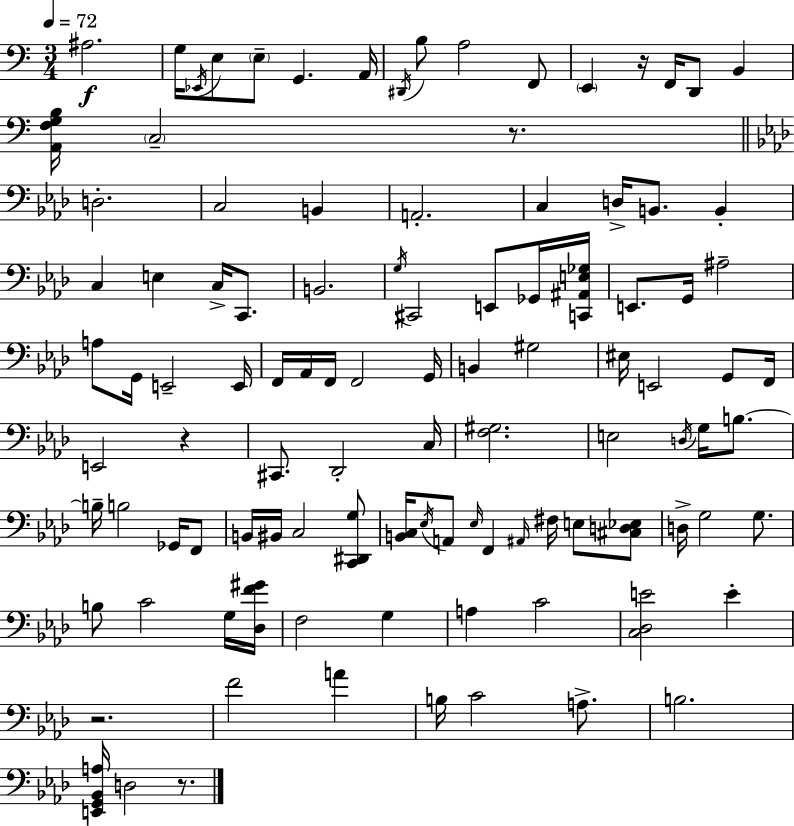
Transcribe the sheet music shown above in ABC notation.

X:1
T:
M:3/4
L:1/8
Q:1/4=72
K:C clef=bass
!f!^A,6 | G,/2 {/_E,,/2} =E, !tenuto!=E, G,,3 A,,/2 | {/^D,,/2} B, A,4 F,, | E,,2 z/2 F,,/2 D,, B,,2 |
[A,,F,G,B,]/2 !tenuto!C,4 z3/2 ||
K:Ab clef=bass
.=D,6 | C,4 =B,,2 | .=A,,6 | C,2 !accent!=D,/2 =B,,3/2 .=B,,2 |
C,2 =E,2 !accent!C,/2 C,,3/2 | =B,,6 | {/G,/2} ^C,,4 =E,, _G,,/2 [=C,,^A,,=E,_G,]/2 | =E,,3/2 G,,/2 !tenuto!^A,4 |
=A, G,,/2 !tenuto!=E,,4 =E,,/2 | F,,/2 A,,/2 F,,/2 F,,4 G,,/2 | =B,,2 ^G,4 | ^E,/2 =E,,4 G,, F,,/2 |
=E,,4 z2 | ^C,,3/2 .D,,4 =C,/2 | [F,^G,]6 | =E,4 {/=D,/2} G,/2 =B,3/2- |
!tenuto!=B,/2 =B,4 _G,,/2 F,, | =B,,/2 ^B,,/2 C,4 [C,,^D,,G,] | [=B,,C,]/2 {/E,/2} =A,, {E,/2} F,,2 {^A,,/2} ^F,/2 =E, [^C,=D,_E,] | !accent!=D,/2 G,4 G,3/2 |
=B, C4 G,/2 [D,F^G]/2 | F,4 G,2 | =A,2 C4 | [C,D,=E]4 .=E2 |
z6 | F4 =A2 | =B,/2 C4 !accent!=A,3/2 | =B,6 |
[=E,,G,,B,,=A,]/2 =D,4 z3/2 |]